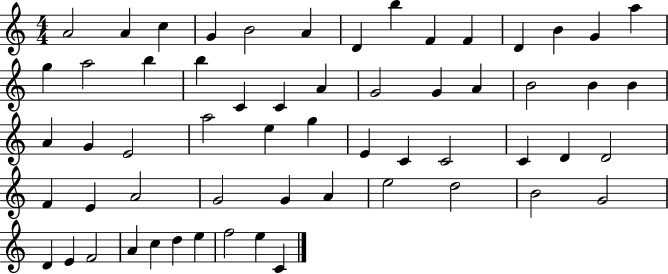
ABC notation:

X:1
T:
M:4/4
L:1/8
K:C
A4 A2 c2 | G2 B4 A2 | D2 b2 F2 F2 | D2 B2 G2 a2 |
g2 a4 b2 | b2 C2 C2 A2 | G4 G2 A2 | B4 B2 B2 |
A2 G2 E4 | a4 e2 g2 | E2 C2 C4 | C2 D2 D4 |
F2 E2 A4 | G4 G2 A2 | e4 d4 | B4 G4 |
D2 E2 F4 | A2 c2 d2 e2 | f4 e2 C2 |]